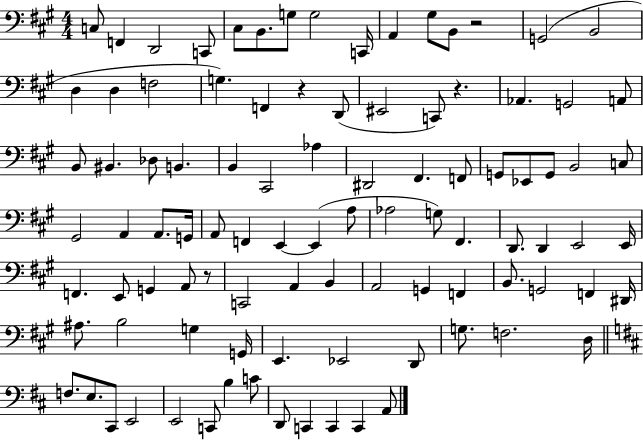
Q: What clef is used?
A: bass